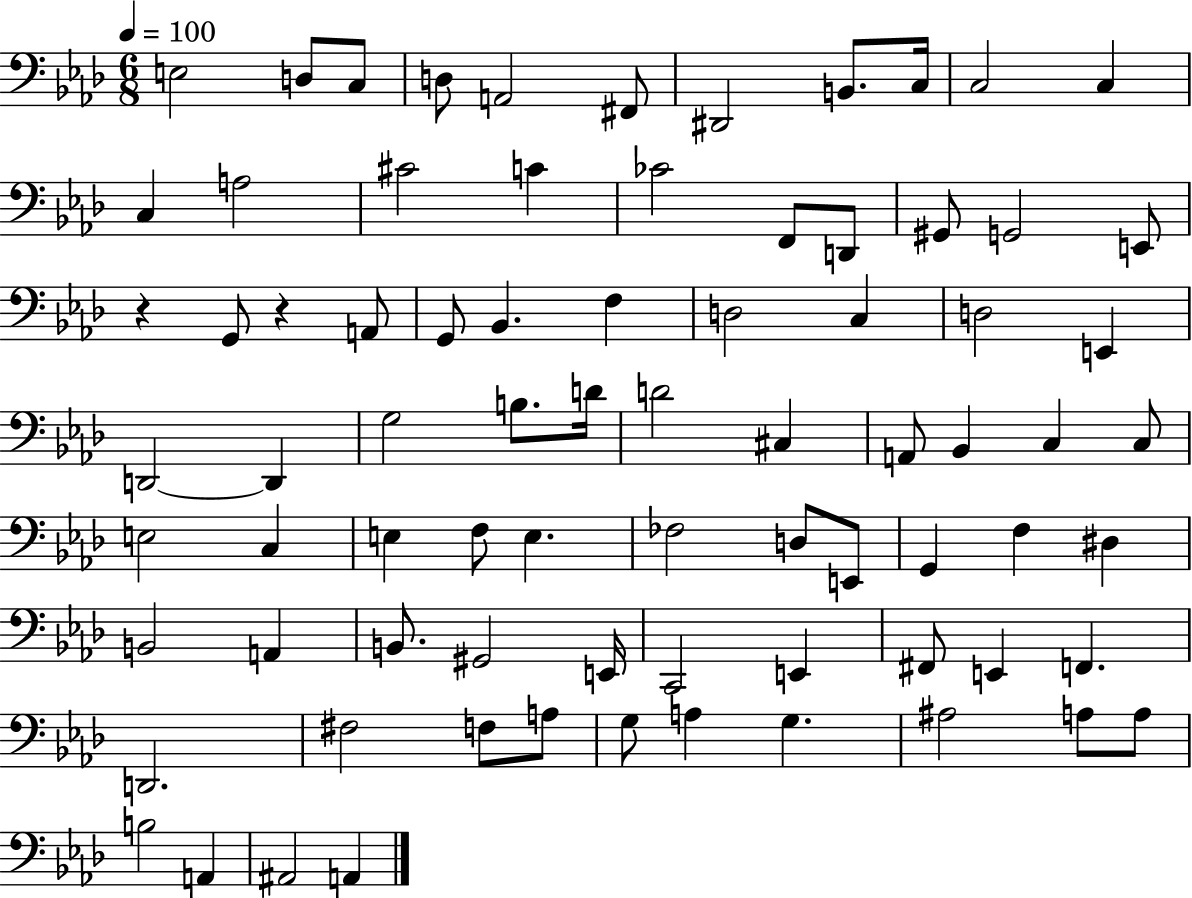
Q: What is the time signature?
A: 6/8